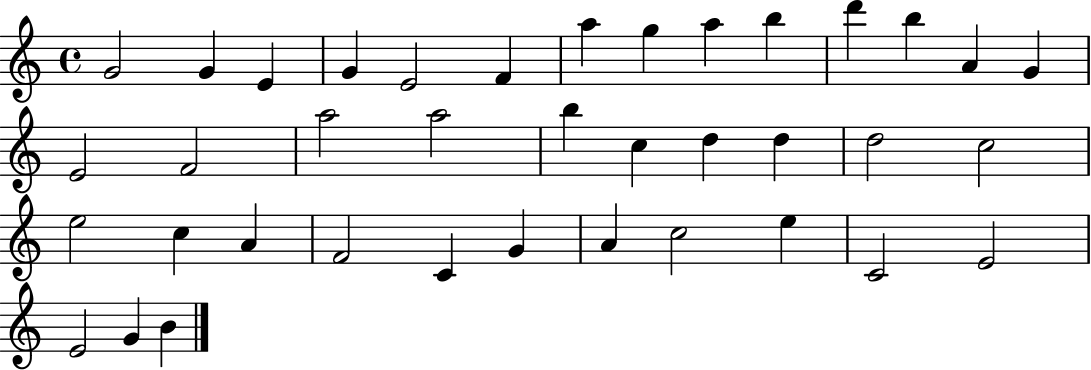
G4/h G4/q E4/q G4/q E4/h F4/q A5/q G5/q A5/q B5/q D6/q B5/q A4/q G4/q E4/h F4/h A5/h A5/h B5/q C5/q D5/q D5/q D5/h C5/h E5/h C5/q A4/q F4/h C4/q G4/q A4/q C5/h E5/q C4/h E4/h E4/h G4/q B4/q